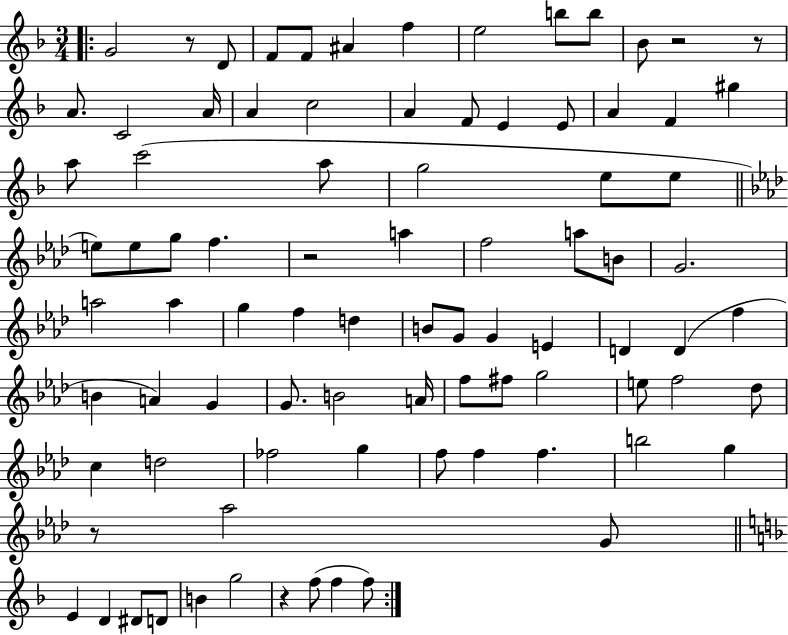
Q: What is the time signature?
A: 3/4